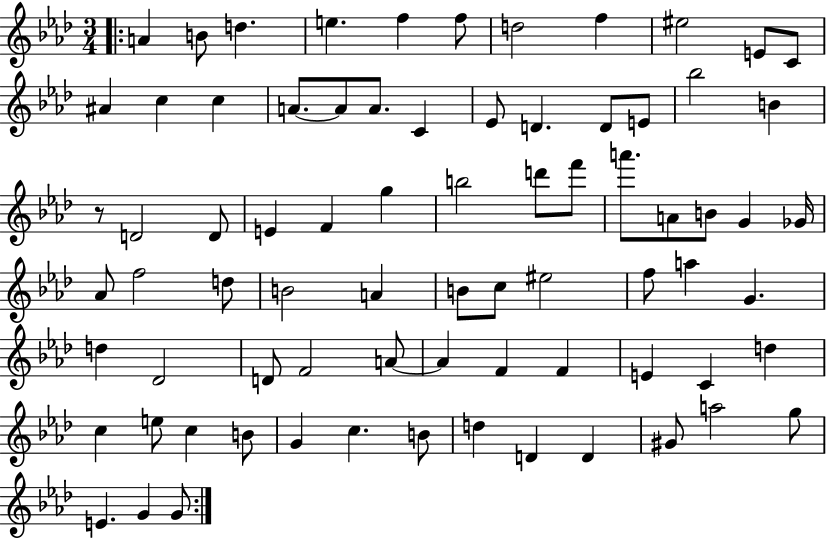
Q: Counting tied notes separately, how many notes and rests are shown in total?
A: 76